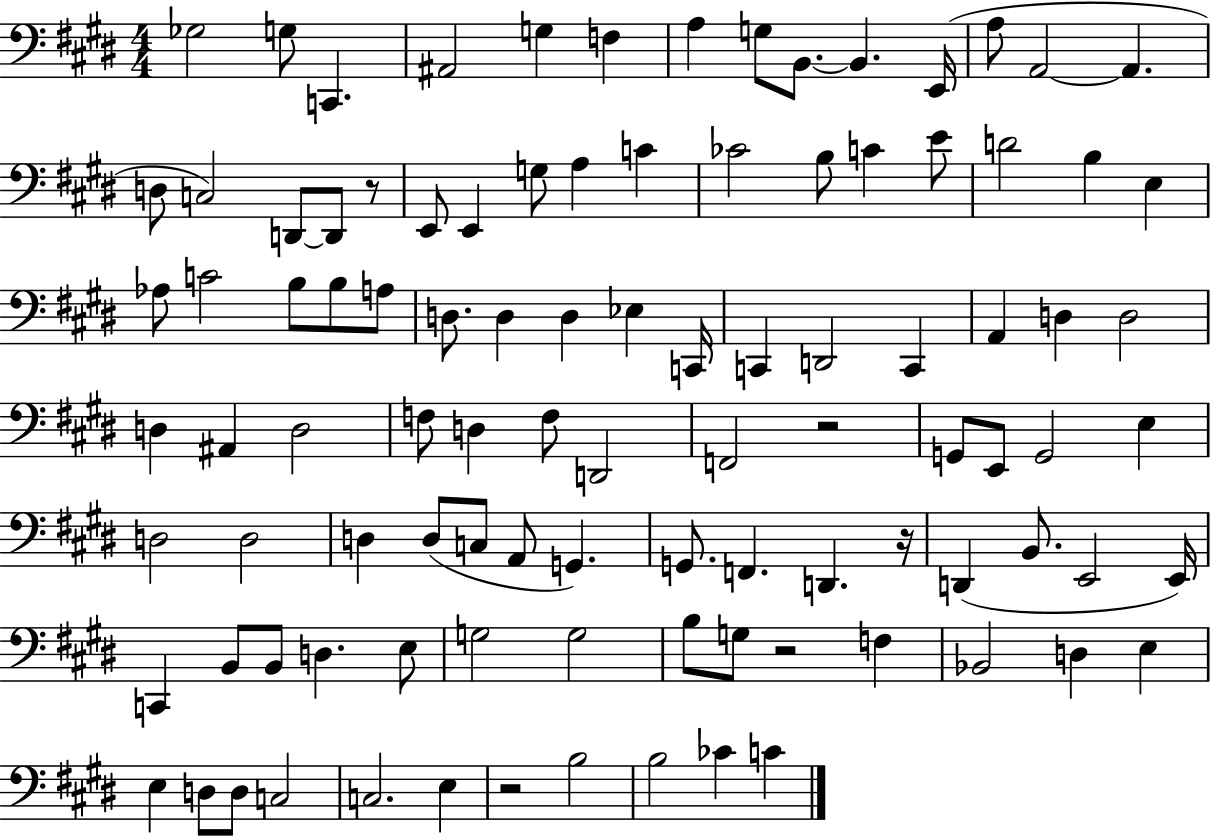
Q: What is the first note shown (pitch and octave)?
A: Gb3